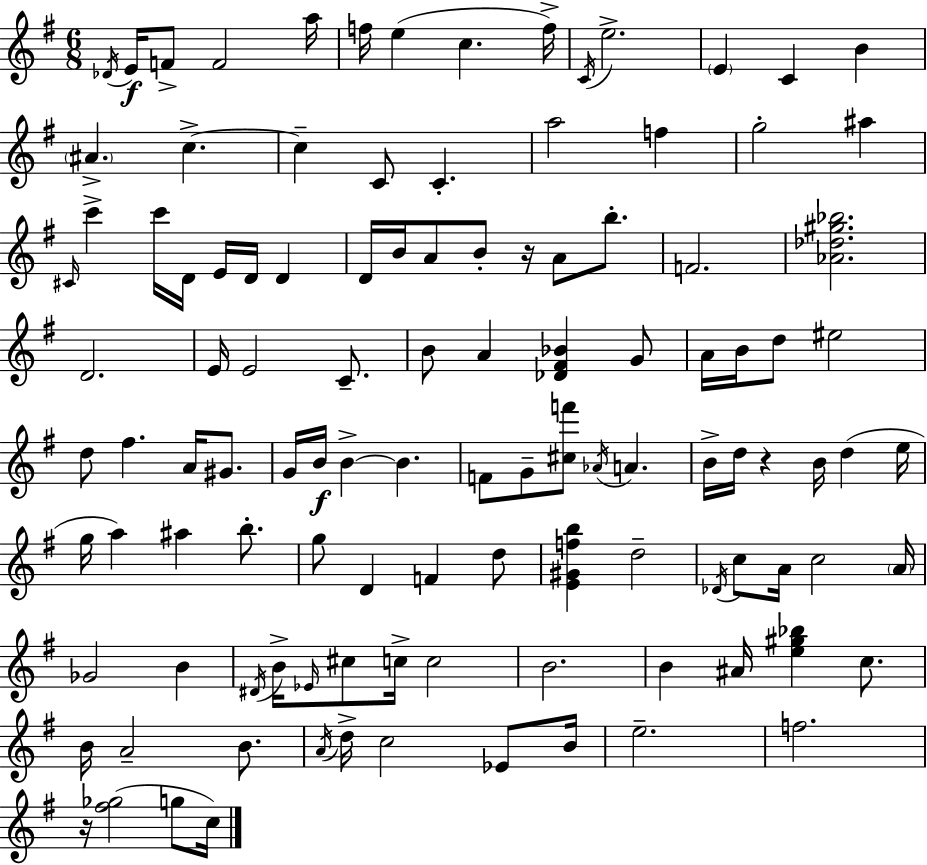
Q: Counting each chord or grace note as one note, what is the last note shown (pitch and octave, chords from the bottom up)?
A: C5